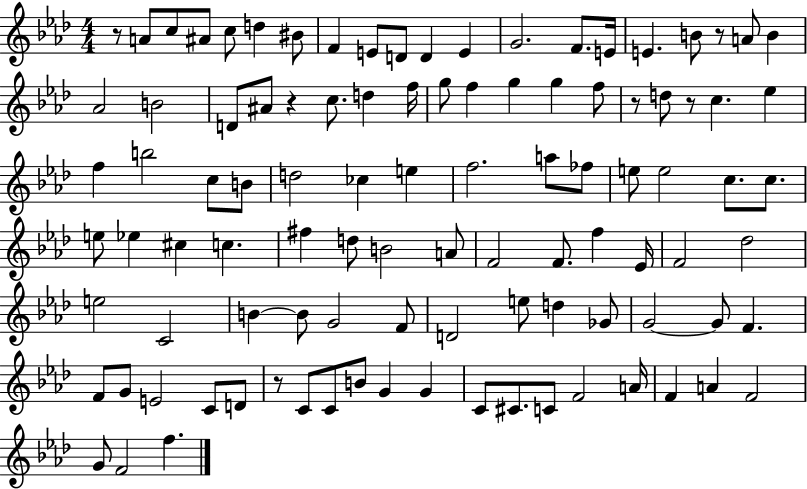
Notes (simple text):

R/e A4/e C5/e A#4/e C5/e D5/q B#4/e F4/q E4/e D4/e D4/q E4/q G4/h. F4/e. E4/s E4/q. B4/e R/e A4/e B4/q Ab4/h B4/h D4/e A#4/e R/q C5/e. D5/q F5/s G5/e F5/q G5/q G5/q F5/e R/e D5/e R/e C5/q. Eb5/q F5/q B5/h C5/e B4/e D5/h Cb5/q E5/q F5/h. A5/e Fb5/e E5/e E5/h C5/e. C5/e. E5/e Eb5/q C#5/q C5/q. F#5/q D5/e B4/h A4/e F4/h F4/e. F5/q Eb4/s F4/h Db5/h E5/h C4/h B4/q B4/e G4/h F4/e D4/h E5/e D5/q Gb4/e G4/h G4/e F4/q. F4/e G4/e E4/h C4/e D4/e R/e C4/e C4/e B4/e G4/q G4/q C4/e C#4/e. C4/e F4/h A4/s F4/q A4/q F4/h G4/e F4/h F5/q.